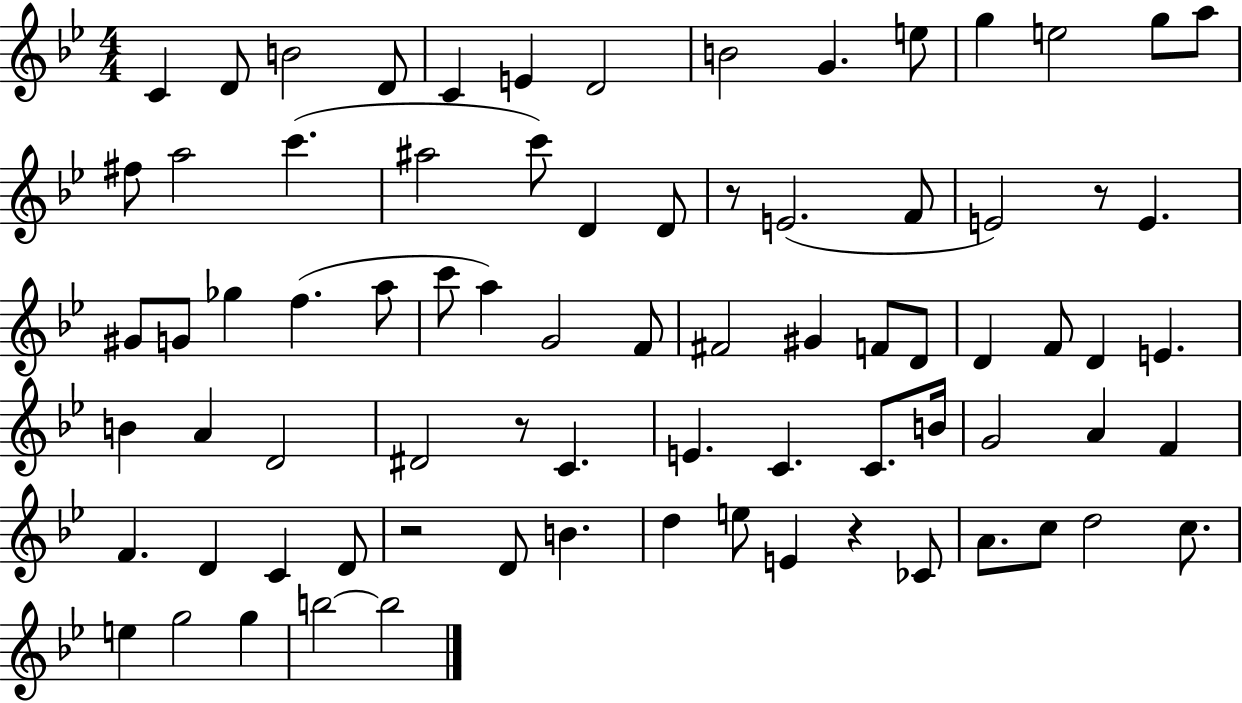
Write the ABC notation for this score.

X:1
T:
M:4/4
L:1/8
K:Bb
C2 D =B4 D | C2 =E2 D4 | =B4 G3 =e | g2 =e4 g a |
^f a4 (c'3 | ^a4 c') D2 D | z (=E6 F | =E4) z =E3 |
^G =G _g2 (f3 a | c' a2) G4 F | ^F4 ^G2 =F D | D2 F D2 =E3 |
=B2 A2 D4 | ^D4 z C3 | =E3 C3 C3/2 =B/2 | G4 A2 F2 |
F3 D2 C2 D | z4 D =B3 | d2 =e =E2 z2 _C | A3/2 c d4 c3/2 |
=e2 g4 g2 | =b4- =b4 |]